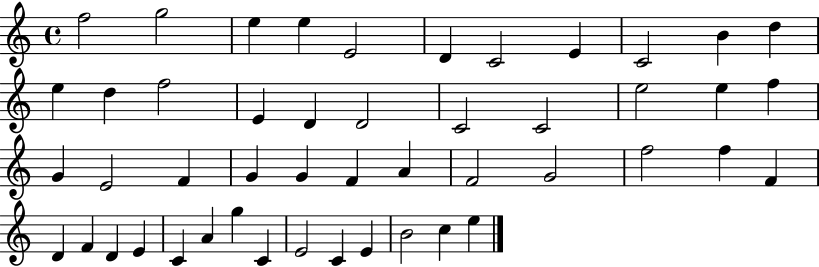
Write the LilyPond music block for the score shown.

{
  \clef treble
  \time 4/4
  \defaultTimeSignature
  \key c \major
  f''2 g''2 | e''4 e''4 e'2 | d'4 c'2 e'4 | c'2 b'4 d''4 | \break e''4 d''4 f''2 | e'4 d'4 d'2 | c'2 c'2 | e''2 e''4 f''4 | \break g'4 e'2 f'4 | g'4 g'4 f'4 a'4 | f'2 g'2 | f''2 f''4 f'4 | \break d'4 f'4 d'4 e'4 | c'4 a'4 g''4 c'4 | e'2 c'4 e'4 | b'2 c''4 e''4 | \break \bar "|."
}